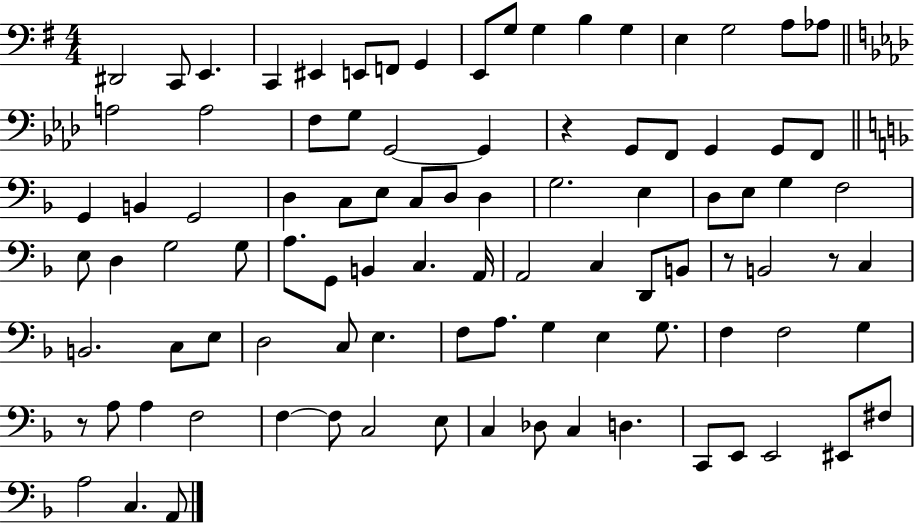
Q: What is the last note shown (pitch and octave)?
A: A2